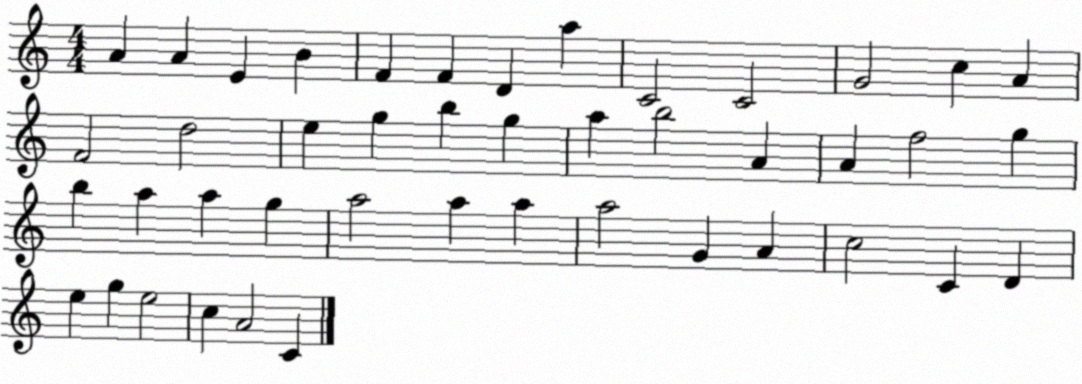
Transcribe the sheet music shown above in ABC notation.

X:1
T:
M:4/4
L:1/8
K:C
A2 A2 E2 B2 | F2 F2 D2 a2 | C4 C4 | G4 c2 A2 |
F4 d4 | e2 g2 b2 g2 | a2 b4 A2 | A2 f4 g2 |
b2 a2 a2 g2 | a4 a2 a2 | a4 G2 A2 | c4 C2 D2 |
e2 g2 e4 | c2 A4 C2 |]